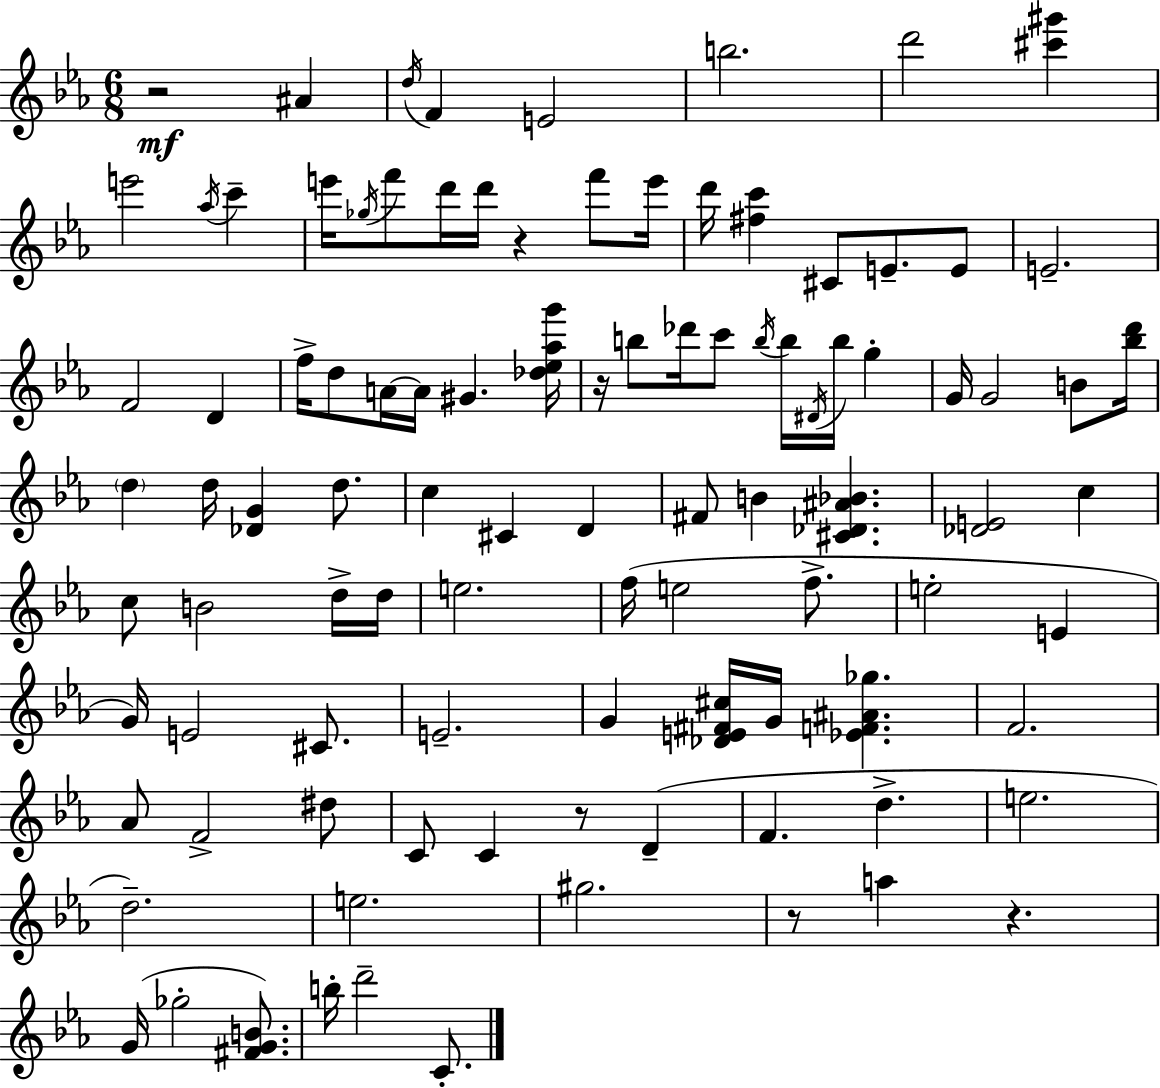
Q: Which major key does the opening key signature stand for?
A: Eb major